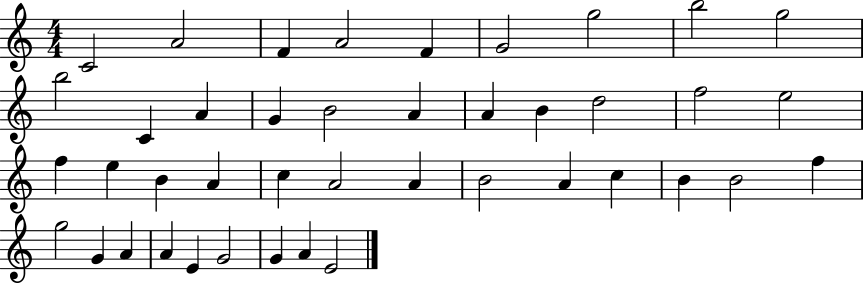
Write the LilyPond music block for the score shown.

{
  \clef treble
  \numericTimeSignature
  \time 4/4
  \key c \major
  c'2 a'2 | f'4 a'2 f'4 | g'2 g''2 | b''2 g''2 | \break b''2 c'4 a'4 | g'4 b'2 a'4 | a'4 b'4 d''2 | f''2 e''2 | \break f''4 e''4 b'4 a'4 | c''4 a'2 a'4 | b'2 a'4 c''4 | b'4 b'2 f''4 | \break g''2 g'4 a'4 | a'4 e'4 g'2 | g'4 a'4 e'2 | \bar "|."
}